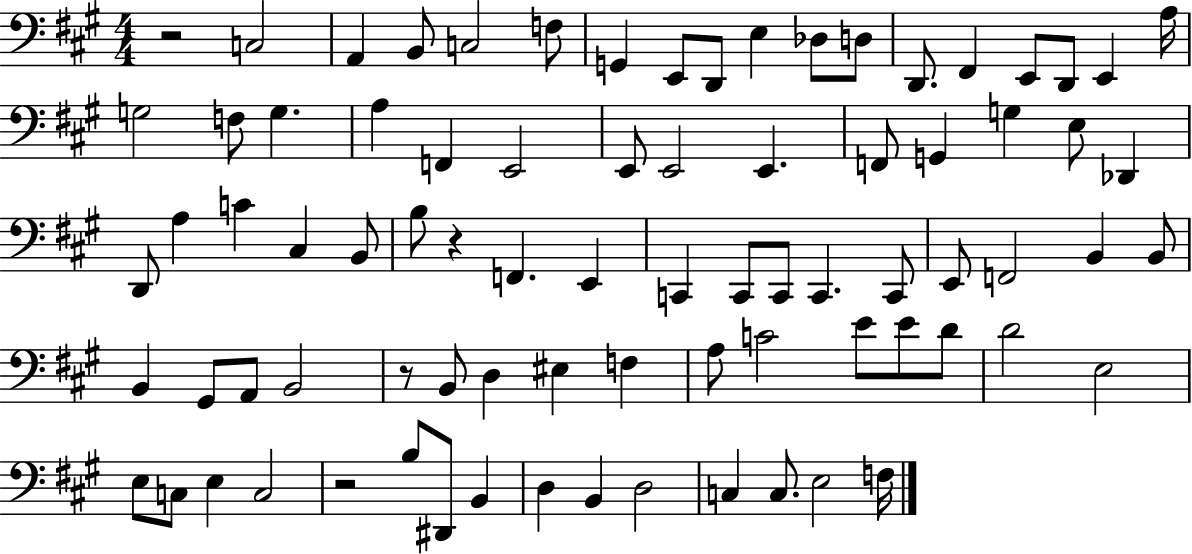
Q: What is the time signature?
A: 4/4